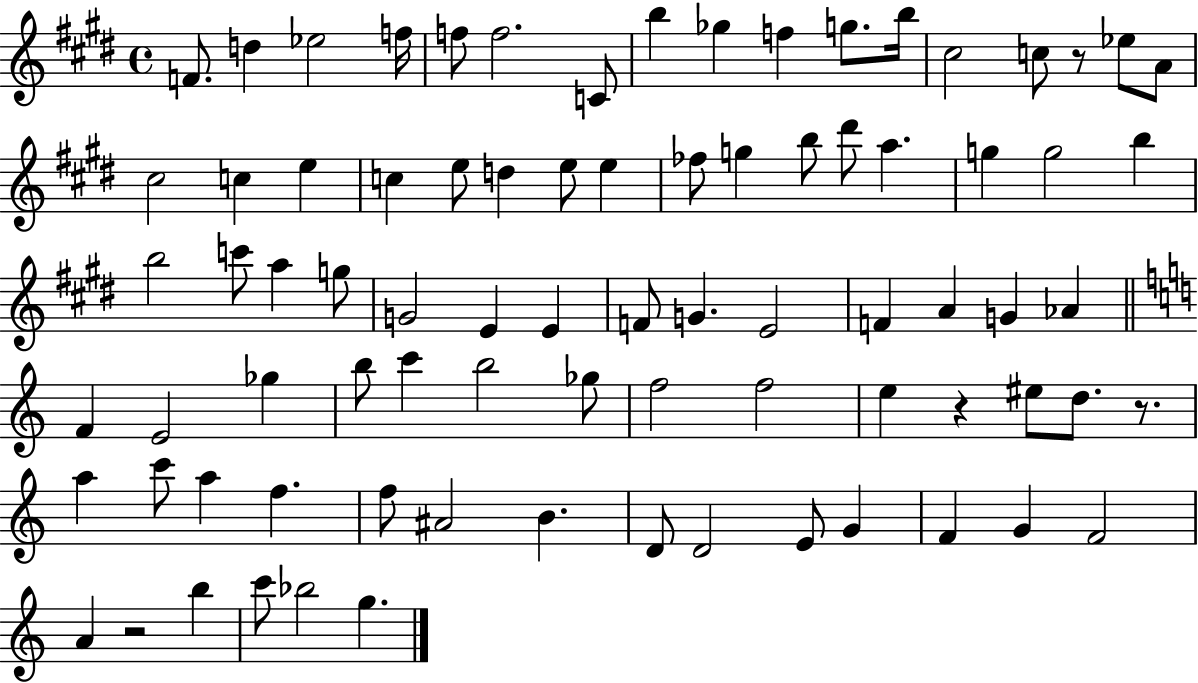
{
  \clef treble
  \time 4/4
  \defaultTimeSignature
  \key e \major
  f'8. d''4 ees''2 f''16 | f''8 f''2. c'8 | b''4 ges''4 f''4 g''8. b''16 | cis''2 c''8 r8 ees''8 a'8 | \break cis''2 c''4 e''4 | c''4 e''8 d''4 e''8 e''4 | fes''8 g''4 b''8 dis'''8 a''4. | g''4 g''2 b''4 | \break b''2 c'''8 a''4 g''8 | g'2 e'4 e'4 | f'8 g'4. e'2 | f'4 a'4 g'4 aes'4 | \break \bar "||" \break \key c \major f'4 e'2 ges''4 | b''8 c'''4 b''2 ges''8 | f''2 f''2 | e''4 r4 eis''8 d''8. r8. | \break a''4 c'''8 a''4 f''4. | f''8 ais'2 b'4. | d'8 d'2 e'8 g'4 | f'4 g'4 f'2 | \break a'4 r2 b''4 | c'''8 bes''2 g''4. | \bar "|."
}